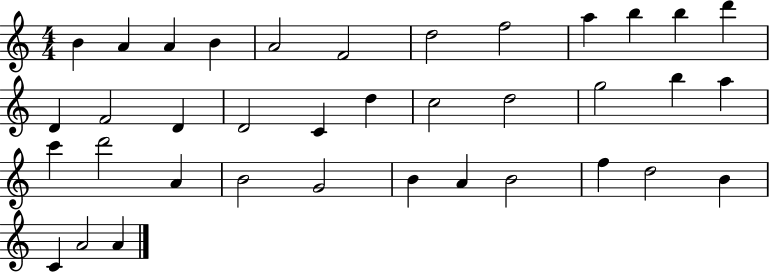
X:1
T:
M:4/4
L:1/8
K:C
B2 A2 A2 B2 | A4 F4 | d4 f4 | a2 b2 b2 d'2 |
D2 F4 D2 | D4 C2 d2 | c4 d4 | g4 b2 a2 |
c'2 d'4 A2 | B4 G4 | B2 A2 B4 | f2 d4 B2 |
C2 A4 A2 |]